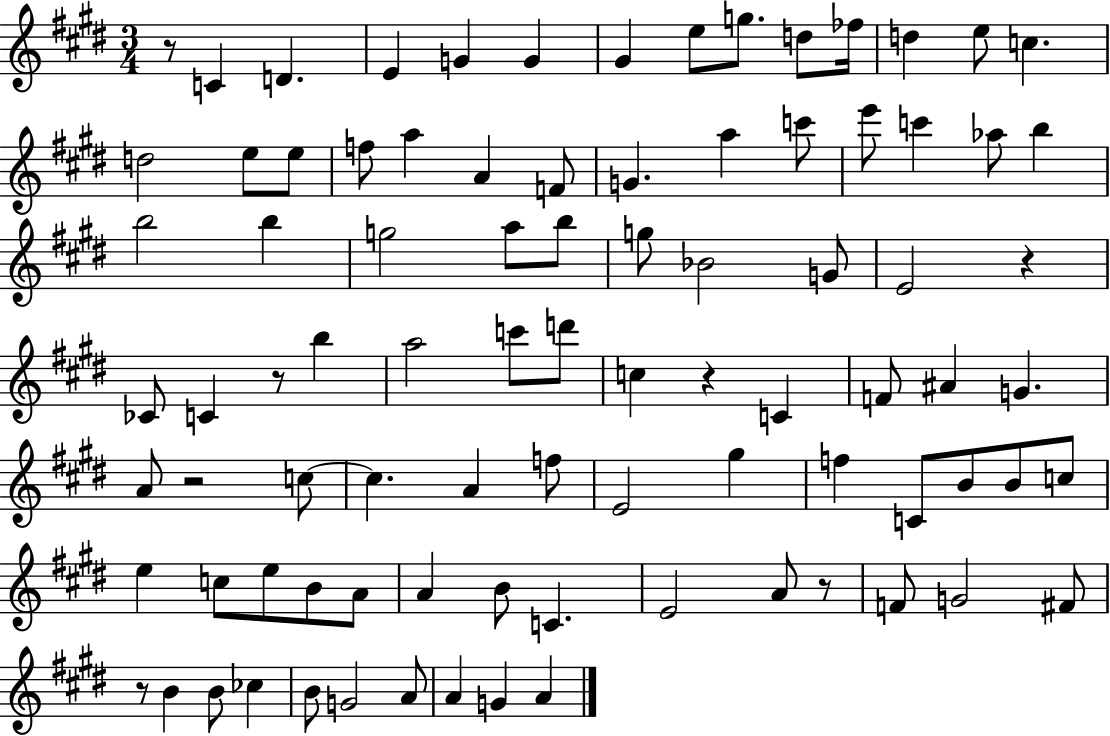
X:1
T:
M:3/4
L:1/8
K:E
z =C2 =D3 | E2 =G2 =G2 | G2 e =g3/2 =d _f/2 | =d2 e =c3 |
=d4 e e | =f a2 A2 =F | =G3 a2 =c' | e' =c'2 _a b2 |
b4 b2 | =g4 a b | =g _B4 =G | E4 z2 |
_C =C2 z b2 | a4 =c' =d' | =c2 z2 =C2 | =F ^A2 =G3 |
A z4 =c- | =c3 A2 =f | E4 g2 | =f2 =C B B =c |
e2 =c e B A | A2 B =C3 | E4 A z | =F =G4 ^F |
z B2 B _c2 | B =G4 A | A2 =G2 A2 |]